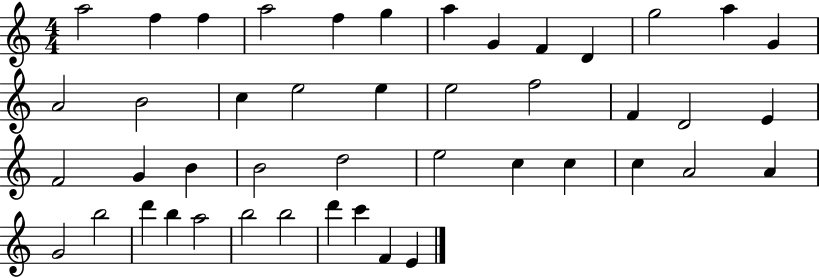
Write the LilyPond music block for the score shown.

{
  \clef treble
  \numericTimeSignature
  \time 4/4
  \key c \major
  a''2 f''4 f''4 | a''2 f''4 g''4 | a''4 g'4 f'4 d'4 | g''2 a''4 g'4 | \break a'2 b'2 | c''4 e''2 e''4 | e''2 f''2 | f'4 d'2 e'4 | \break f'2 g'4 b'4 | b'2 d''2 | e''2 c''4 c''4 | c''4 a'2 a'4 | \break g'2 b''2 | d'''4 b''4 a''2 | b''2 b''2 | d'''4 c'''4 f'4 e'4 | \break \bar "|."
}